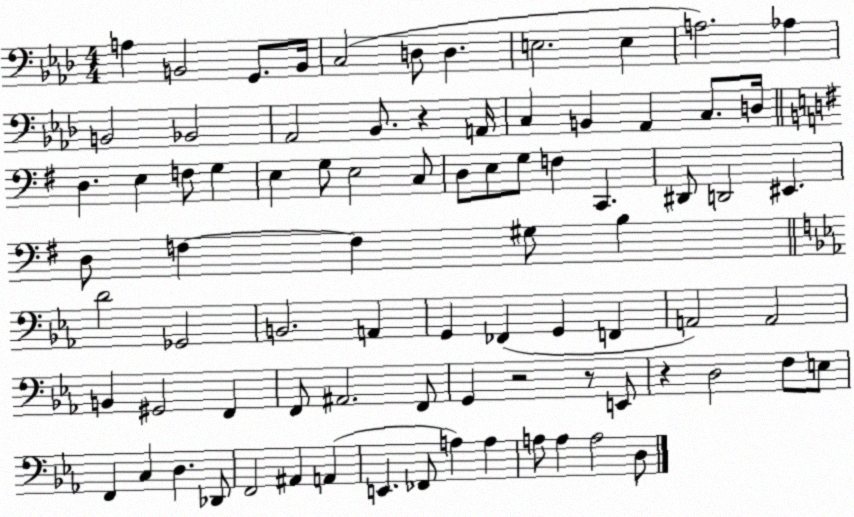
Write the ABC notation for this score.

X:1
T:
M:4/4
L:1/8
K:Ab clef=bass
=A,2 =B,,4 G,,3/2 =B,,/2 | (C,4 =D, =D,3 | =E,6 =E,2 | =A,6) _A,2 |
=B,,4 _B,,4 | A,,4 B,,3/2 z2 =A,,/2 | C,2 =B,,2 A,,2 C,3/2 =D,/2 ||
K:G clef=bass
D,3 E,2 =F, G,2 | E,2 G, E,4 C, | D, E, G, =F,2 C,,3 | ^D,, =D,,4 ^E,,3 |
D, =F,2- =F,2 ^G, B,2 ||
K:Eb clef=bass
D4 _G,,4 | =B,,6 =A,,2 | G,,2 (_F,,2 G,,2 =F,,2 | =A,,4) =A,,4 |
=B,,2 ^G,,4 F,,2 | F,, ^A,,6 F,, | G,,2 z4 z =E,, | z2 D,4 F, =E, |
F,,2 C,2 D,3 _D,, | F,,4 ^A,,2 (=A,,2 | =E,,3 _F,, =A,2) =A,2 | =A, =A,2 =A,4 D, |]